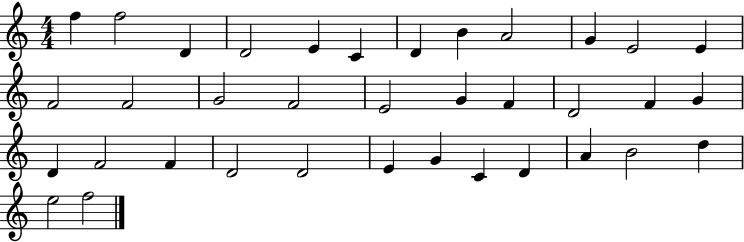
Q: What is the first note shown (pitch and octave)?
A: F5